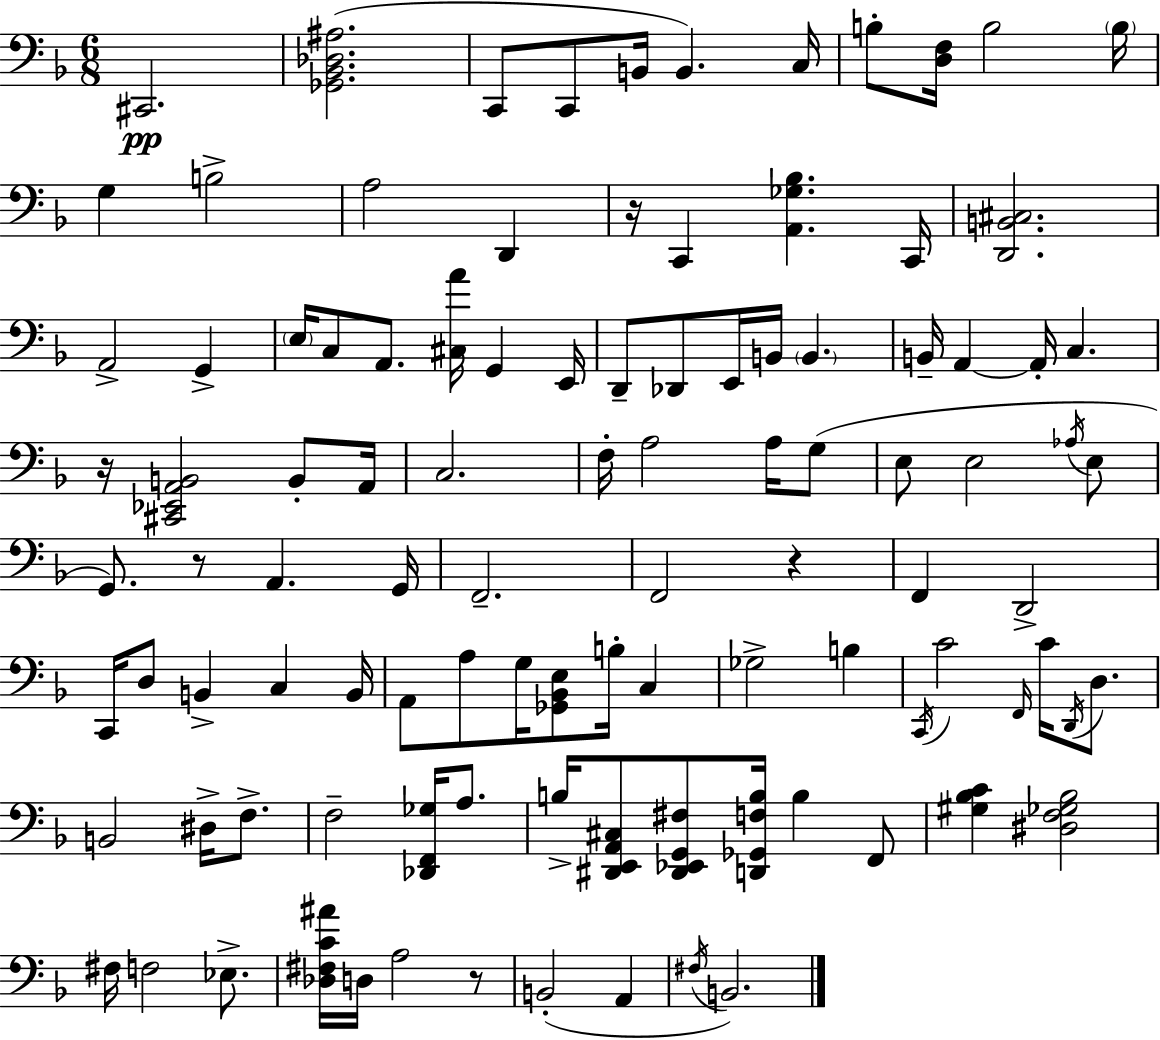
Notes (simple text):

C#2/h. [Gb2,Bb2,Db3,A#3]/h. C2/e C2/e B2/s B2/q. C3/s B3/e [D3,F3]/s B3/h B3/s G3/q B3/h A3/h D2/q R/s C2/q [A2,Gb3,Bb3]/q. C2/s [D2,B2,C#3]/h. A2/h G2/q E3/s C3/e A2/e. [C#3,A4]/s G2/q E2/s D2/e Db2/e E2/s B2/s B2/q. B2/s A2/q A2/s C3/q. R/s [C#2,Eb2,A2,B2]/h B2/e A2/s C3/h. F3/s A3/h A3/s G3/e E3/e E3/h {Ab3/s} E3/e G2/e. R/e A2/q. G2/s F2/h. F2/h R/q F2/q D2/h C2/s D3/e B2/q C3/q B2/s A2/e A3/e G3/s [Gb2,Bb2,E3]/e B3/s C3/q Gb3/h B3/q {C2/s} C4/h {F2/s} C4/s {D2/s} D3/e. B2/h D#3/s F3/e. F3/h [Db2,F2,Gb3]/s A3/e. B3/s [D#2,E2,A2,C#3]/e [D#2,Eb2,G2,F#3]/e [D2,Gb2,F3,B3]/s B3/q F2/e [G#3,Bb3,C4]/q [D#3,F3,Gb3,Bb3]/h F#3/s F3/h Eb3/e. [Db3,F#3,C4,A#4]/s D3/s A3/h R/e B2/h A2/q {F#3/s} B2/h.